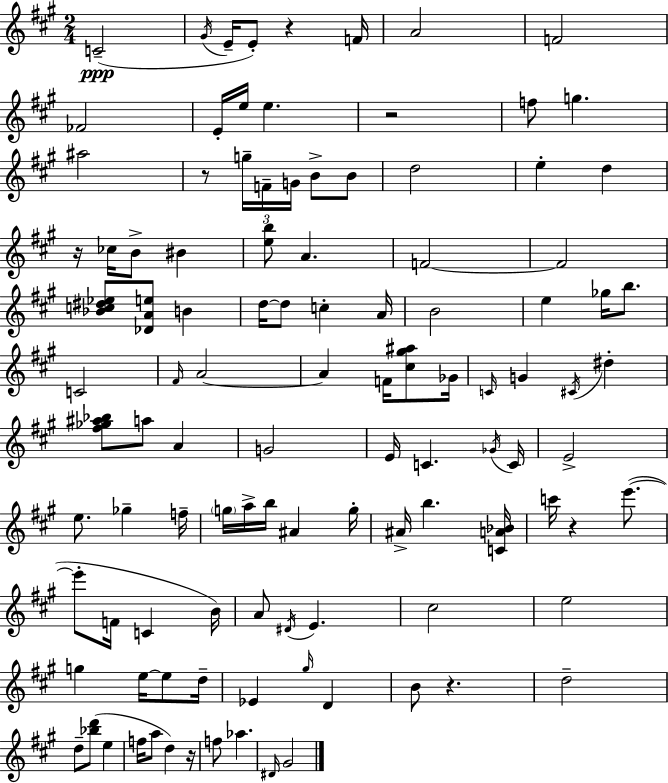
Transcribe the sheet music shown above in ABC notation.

X:1
T:
M:2/4
L:1/8
K:A
(!ppp!!tenuto!=C4 | {/G/2} !tenuto!E/2 .E) z2 =F/2 | A4 | =F4 |
_F4 | .E/2 e/2 e3 | z4 | =f =g3 |
^a4 | z (3!tenuto!=g/2 !tenuto!=F/2 =G/2 !accent!B B | d4 | .e2 d2 |
z/2 _c/2 !accent!B ^B2 | [eb] A3 | =F4- | =F4 |
[_B=c^d_e] [_DA=e] =B2 | d/2- d .=c2 A/2 | B4 | e2 _g/2 b3/2 |
=C4 | {F/2} A4- | A2 =F/2 [cg^a] _G/2 | {=C/2} =G2 {/^C/2} .^d2 |
[f_g^a_b] =a =A2 | =G4 | E/2 =C3 {/_G/2} =C/2 | !accent!E4 |
e3/2 !tenuto!_g2 !tenuto!=f/2 | =g/2 !accent!a/2 b/2 ^A2 .=g/2 | !accent!^A/2 b3 [=C=A_B]/2 | =c'/2 z2 (e'3/2- |
.e' =F/2 =C2 B/2) | A {/^D/2} E3 | c4 | e4 |
=g2 e/2- e !tenuto!d/2 | _E2 {g/2} D2 | B z3 | !tenuto!d4 |
!tenuto!d ([_bd'] e2 | =f/2 a d2) z/2 | =f _a3 | {^D/2} G4 |]